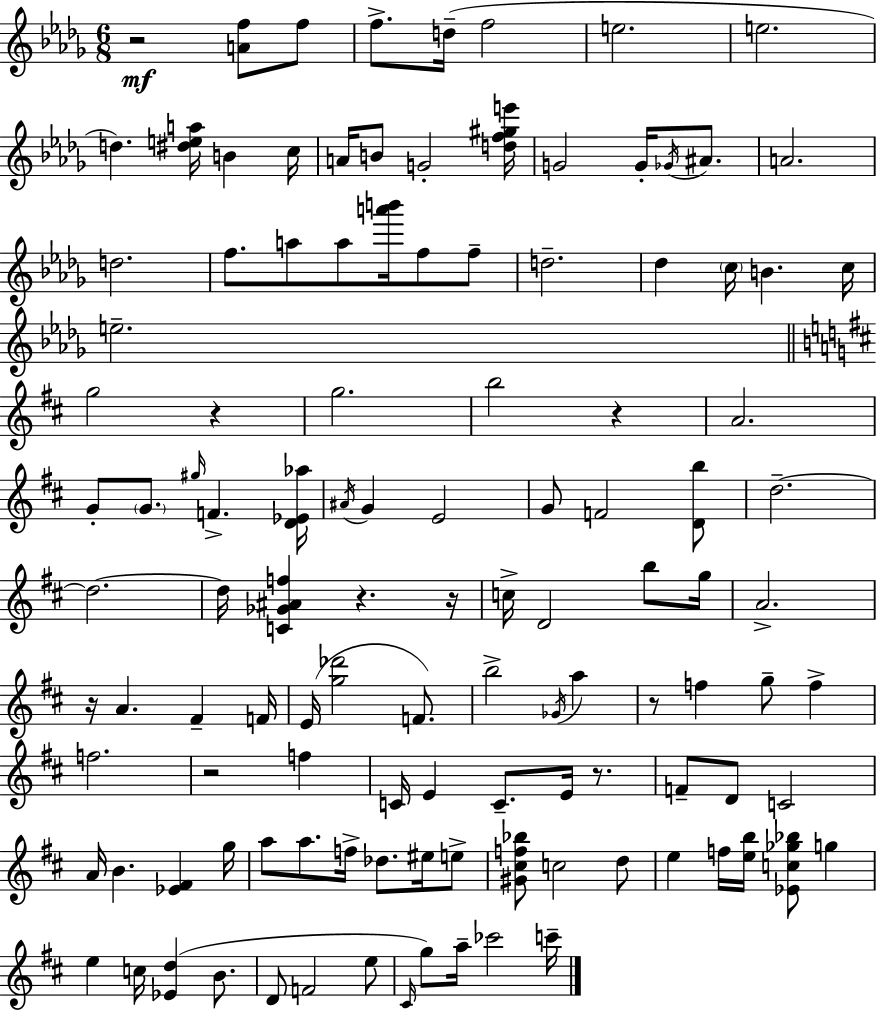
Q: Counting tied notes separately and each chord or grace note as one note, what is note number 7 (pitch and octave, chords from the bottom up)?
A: E5